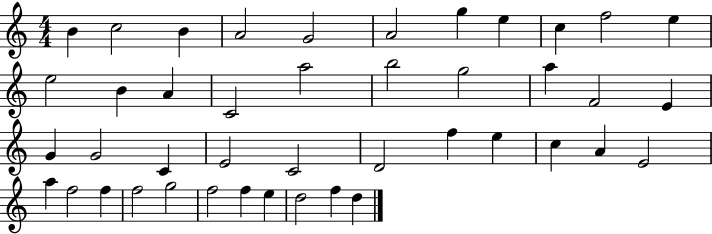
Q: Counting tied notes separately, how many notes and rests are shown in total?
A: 43